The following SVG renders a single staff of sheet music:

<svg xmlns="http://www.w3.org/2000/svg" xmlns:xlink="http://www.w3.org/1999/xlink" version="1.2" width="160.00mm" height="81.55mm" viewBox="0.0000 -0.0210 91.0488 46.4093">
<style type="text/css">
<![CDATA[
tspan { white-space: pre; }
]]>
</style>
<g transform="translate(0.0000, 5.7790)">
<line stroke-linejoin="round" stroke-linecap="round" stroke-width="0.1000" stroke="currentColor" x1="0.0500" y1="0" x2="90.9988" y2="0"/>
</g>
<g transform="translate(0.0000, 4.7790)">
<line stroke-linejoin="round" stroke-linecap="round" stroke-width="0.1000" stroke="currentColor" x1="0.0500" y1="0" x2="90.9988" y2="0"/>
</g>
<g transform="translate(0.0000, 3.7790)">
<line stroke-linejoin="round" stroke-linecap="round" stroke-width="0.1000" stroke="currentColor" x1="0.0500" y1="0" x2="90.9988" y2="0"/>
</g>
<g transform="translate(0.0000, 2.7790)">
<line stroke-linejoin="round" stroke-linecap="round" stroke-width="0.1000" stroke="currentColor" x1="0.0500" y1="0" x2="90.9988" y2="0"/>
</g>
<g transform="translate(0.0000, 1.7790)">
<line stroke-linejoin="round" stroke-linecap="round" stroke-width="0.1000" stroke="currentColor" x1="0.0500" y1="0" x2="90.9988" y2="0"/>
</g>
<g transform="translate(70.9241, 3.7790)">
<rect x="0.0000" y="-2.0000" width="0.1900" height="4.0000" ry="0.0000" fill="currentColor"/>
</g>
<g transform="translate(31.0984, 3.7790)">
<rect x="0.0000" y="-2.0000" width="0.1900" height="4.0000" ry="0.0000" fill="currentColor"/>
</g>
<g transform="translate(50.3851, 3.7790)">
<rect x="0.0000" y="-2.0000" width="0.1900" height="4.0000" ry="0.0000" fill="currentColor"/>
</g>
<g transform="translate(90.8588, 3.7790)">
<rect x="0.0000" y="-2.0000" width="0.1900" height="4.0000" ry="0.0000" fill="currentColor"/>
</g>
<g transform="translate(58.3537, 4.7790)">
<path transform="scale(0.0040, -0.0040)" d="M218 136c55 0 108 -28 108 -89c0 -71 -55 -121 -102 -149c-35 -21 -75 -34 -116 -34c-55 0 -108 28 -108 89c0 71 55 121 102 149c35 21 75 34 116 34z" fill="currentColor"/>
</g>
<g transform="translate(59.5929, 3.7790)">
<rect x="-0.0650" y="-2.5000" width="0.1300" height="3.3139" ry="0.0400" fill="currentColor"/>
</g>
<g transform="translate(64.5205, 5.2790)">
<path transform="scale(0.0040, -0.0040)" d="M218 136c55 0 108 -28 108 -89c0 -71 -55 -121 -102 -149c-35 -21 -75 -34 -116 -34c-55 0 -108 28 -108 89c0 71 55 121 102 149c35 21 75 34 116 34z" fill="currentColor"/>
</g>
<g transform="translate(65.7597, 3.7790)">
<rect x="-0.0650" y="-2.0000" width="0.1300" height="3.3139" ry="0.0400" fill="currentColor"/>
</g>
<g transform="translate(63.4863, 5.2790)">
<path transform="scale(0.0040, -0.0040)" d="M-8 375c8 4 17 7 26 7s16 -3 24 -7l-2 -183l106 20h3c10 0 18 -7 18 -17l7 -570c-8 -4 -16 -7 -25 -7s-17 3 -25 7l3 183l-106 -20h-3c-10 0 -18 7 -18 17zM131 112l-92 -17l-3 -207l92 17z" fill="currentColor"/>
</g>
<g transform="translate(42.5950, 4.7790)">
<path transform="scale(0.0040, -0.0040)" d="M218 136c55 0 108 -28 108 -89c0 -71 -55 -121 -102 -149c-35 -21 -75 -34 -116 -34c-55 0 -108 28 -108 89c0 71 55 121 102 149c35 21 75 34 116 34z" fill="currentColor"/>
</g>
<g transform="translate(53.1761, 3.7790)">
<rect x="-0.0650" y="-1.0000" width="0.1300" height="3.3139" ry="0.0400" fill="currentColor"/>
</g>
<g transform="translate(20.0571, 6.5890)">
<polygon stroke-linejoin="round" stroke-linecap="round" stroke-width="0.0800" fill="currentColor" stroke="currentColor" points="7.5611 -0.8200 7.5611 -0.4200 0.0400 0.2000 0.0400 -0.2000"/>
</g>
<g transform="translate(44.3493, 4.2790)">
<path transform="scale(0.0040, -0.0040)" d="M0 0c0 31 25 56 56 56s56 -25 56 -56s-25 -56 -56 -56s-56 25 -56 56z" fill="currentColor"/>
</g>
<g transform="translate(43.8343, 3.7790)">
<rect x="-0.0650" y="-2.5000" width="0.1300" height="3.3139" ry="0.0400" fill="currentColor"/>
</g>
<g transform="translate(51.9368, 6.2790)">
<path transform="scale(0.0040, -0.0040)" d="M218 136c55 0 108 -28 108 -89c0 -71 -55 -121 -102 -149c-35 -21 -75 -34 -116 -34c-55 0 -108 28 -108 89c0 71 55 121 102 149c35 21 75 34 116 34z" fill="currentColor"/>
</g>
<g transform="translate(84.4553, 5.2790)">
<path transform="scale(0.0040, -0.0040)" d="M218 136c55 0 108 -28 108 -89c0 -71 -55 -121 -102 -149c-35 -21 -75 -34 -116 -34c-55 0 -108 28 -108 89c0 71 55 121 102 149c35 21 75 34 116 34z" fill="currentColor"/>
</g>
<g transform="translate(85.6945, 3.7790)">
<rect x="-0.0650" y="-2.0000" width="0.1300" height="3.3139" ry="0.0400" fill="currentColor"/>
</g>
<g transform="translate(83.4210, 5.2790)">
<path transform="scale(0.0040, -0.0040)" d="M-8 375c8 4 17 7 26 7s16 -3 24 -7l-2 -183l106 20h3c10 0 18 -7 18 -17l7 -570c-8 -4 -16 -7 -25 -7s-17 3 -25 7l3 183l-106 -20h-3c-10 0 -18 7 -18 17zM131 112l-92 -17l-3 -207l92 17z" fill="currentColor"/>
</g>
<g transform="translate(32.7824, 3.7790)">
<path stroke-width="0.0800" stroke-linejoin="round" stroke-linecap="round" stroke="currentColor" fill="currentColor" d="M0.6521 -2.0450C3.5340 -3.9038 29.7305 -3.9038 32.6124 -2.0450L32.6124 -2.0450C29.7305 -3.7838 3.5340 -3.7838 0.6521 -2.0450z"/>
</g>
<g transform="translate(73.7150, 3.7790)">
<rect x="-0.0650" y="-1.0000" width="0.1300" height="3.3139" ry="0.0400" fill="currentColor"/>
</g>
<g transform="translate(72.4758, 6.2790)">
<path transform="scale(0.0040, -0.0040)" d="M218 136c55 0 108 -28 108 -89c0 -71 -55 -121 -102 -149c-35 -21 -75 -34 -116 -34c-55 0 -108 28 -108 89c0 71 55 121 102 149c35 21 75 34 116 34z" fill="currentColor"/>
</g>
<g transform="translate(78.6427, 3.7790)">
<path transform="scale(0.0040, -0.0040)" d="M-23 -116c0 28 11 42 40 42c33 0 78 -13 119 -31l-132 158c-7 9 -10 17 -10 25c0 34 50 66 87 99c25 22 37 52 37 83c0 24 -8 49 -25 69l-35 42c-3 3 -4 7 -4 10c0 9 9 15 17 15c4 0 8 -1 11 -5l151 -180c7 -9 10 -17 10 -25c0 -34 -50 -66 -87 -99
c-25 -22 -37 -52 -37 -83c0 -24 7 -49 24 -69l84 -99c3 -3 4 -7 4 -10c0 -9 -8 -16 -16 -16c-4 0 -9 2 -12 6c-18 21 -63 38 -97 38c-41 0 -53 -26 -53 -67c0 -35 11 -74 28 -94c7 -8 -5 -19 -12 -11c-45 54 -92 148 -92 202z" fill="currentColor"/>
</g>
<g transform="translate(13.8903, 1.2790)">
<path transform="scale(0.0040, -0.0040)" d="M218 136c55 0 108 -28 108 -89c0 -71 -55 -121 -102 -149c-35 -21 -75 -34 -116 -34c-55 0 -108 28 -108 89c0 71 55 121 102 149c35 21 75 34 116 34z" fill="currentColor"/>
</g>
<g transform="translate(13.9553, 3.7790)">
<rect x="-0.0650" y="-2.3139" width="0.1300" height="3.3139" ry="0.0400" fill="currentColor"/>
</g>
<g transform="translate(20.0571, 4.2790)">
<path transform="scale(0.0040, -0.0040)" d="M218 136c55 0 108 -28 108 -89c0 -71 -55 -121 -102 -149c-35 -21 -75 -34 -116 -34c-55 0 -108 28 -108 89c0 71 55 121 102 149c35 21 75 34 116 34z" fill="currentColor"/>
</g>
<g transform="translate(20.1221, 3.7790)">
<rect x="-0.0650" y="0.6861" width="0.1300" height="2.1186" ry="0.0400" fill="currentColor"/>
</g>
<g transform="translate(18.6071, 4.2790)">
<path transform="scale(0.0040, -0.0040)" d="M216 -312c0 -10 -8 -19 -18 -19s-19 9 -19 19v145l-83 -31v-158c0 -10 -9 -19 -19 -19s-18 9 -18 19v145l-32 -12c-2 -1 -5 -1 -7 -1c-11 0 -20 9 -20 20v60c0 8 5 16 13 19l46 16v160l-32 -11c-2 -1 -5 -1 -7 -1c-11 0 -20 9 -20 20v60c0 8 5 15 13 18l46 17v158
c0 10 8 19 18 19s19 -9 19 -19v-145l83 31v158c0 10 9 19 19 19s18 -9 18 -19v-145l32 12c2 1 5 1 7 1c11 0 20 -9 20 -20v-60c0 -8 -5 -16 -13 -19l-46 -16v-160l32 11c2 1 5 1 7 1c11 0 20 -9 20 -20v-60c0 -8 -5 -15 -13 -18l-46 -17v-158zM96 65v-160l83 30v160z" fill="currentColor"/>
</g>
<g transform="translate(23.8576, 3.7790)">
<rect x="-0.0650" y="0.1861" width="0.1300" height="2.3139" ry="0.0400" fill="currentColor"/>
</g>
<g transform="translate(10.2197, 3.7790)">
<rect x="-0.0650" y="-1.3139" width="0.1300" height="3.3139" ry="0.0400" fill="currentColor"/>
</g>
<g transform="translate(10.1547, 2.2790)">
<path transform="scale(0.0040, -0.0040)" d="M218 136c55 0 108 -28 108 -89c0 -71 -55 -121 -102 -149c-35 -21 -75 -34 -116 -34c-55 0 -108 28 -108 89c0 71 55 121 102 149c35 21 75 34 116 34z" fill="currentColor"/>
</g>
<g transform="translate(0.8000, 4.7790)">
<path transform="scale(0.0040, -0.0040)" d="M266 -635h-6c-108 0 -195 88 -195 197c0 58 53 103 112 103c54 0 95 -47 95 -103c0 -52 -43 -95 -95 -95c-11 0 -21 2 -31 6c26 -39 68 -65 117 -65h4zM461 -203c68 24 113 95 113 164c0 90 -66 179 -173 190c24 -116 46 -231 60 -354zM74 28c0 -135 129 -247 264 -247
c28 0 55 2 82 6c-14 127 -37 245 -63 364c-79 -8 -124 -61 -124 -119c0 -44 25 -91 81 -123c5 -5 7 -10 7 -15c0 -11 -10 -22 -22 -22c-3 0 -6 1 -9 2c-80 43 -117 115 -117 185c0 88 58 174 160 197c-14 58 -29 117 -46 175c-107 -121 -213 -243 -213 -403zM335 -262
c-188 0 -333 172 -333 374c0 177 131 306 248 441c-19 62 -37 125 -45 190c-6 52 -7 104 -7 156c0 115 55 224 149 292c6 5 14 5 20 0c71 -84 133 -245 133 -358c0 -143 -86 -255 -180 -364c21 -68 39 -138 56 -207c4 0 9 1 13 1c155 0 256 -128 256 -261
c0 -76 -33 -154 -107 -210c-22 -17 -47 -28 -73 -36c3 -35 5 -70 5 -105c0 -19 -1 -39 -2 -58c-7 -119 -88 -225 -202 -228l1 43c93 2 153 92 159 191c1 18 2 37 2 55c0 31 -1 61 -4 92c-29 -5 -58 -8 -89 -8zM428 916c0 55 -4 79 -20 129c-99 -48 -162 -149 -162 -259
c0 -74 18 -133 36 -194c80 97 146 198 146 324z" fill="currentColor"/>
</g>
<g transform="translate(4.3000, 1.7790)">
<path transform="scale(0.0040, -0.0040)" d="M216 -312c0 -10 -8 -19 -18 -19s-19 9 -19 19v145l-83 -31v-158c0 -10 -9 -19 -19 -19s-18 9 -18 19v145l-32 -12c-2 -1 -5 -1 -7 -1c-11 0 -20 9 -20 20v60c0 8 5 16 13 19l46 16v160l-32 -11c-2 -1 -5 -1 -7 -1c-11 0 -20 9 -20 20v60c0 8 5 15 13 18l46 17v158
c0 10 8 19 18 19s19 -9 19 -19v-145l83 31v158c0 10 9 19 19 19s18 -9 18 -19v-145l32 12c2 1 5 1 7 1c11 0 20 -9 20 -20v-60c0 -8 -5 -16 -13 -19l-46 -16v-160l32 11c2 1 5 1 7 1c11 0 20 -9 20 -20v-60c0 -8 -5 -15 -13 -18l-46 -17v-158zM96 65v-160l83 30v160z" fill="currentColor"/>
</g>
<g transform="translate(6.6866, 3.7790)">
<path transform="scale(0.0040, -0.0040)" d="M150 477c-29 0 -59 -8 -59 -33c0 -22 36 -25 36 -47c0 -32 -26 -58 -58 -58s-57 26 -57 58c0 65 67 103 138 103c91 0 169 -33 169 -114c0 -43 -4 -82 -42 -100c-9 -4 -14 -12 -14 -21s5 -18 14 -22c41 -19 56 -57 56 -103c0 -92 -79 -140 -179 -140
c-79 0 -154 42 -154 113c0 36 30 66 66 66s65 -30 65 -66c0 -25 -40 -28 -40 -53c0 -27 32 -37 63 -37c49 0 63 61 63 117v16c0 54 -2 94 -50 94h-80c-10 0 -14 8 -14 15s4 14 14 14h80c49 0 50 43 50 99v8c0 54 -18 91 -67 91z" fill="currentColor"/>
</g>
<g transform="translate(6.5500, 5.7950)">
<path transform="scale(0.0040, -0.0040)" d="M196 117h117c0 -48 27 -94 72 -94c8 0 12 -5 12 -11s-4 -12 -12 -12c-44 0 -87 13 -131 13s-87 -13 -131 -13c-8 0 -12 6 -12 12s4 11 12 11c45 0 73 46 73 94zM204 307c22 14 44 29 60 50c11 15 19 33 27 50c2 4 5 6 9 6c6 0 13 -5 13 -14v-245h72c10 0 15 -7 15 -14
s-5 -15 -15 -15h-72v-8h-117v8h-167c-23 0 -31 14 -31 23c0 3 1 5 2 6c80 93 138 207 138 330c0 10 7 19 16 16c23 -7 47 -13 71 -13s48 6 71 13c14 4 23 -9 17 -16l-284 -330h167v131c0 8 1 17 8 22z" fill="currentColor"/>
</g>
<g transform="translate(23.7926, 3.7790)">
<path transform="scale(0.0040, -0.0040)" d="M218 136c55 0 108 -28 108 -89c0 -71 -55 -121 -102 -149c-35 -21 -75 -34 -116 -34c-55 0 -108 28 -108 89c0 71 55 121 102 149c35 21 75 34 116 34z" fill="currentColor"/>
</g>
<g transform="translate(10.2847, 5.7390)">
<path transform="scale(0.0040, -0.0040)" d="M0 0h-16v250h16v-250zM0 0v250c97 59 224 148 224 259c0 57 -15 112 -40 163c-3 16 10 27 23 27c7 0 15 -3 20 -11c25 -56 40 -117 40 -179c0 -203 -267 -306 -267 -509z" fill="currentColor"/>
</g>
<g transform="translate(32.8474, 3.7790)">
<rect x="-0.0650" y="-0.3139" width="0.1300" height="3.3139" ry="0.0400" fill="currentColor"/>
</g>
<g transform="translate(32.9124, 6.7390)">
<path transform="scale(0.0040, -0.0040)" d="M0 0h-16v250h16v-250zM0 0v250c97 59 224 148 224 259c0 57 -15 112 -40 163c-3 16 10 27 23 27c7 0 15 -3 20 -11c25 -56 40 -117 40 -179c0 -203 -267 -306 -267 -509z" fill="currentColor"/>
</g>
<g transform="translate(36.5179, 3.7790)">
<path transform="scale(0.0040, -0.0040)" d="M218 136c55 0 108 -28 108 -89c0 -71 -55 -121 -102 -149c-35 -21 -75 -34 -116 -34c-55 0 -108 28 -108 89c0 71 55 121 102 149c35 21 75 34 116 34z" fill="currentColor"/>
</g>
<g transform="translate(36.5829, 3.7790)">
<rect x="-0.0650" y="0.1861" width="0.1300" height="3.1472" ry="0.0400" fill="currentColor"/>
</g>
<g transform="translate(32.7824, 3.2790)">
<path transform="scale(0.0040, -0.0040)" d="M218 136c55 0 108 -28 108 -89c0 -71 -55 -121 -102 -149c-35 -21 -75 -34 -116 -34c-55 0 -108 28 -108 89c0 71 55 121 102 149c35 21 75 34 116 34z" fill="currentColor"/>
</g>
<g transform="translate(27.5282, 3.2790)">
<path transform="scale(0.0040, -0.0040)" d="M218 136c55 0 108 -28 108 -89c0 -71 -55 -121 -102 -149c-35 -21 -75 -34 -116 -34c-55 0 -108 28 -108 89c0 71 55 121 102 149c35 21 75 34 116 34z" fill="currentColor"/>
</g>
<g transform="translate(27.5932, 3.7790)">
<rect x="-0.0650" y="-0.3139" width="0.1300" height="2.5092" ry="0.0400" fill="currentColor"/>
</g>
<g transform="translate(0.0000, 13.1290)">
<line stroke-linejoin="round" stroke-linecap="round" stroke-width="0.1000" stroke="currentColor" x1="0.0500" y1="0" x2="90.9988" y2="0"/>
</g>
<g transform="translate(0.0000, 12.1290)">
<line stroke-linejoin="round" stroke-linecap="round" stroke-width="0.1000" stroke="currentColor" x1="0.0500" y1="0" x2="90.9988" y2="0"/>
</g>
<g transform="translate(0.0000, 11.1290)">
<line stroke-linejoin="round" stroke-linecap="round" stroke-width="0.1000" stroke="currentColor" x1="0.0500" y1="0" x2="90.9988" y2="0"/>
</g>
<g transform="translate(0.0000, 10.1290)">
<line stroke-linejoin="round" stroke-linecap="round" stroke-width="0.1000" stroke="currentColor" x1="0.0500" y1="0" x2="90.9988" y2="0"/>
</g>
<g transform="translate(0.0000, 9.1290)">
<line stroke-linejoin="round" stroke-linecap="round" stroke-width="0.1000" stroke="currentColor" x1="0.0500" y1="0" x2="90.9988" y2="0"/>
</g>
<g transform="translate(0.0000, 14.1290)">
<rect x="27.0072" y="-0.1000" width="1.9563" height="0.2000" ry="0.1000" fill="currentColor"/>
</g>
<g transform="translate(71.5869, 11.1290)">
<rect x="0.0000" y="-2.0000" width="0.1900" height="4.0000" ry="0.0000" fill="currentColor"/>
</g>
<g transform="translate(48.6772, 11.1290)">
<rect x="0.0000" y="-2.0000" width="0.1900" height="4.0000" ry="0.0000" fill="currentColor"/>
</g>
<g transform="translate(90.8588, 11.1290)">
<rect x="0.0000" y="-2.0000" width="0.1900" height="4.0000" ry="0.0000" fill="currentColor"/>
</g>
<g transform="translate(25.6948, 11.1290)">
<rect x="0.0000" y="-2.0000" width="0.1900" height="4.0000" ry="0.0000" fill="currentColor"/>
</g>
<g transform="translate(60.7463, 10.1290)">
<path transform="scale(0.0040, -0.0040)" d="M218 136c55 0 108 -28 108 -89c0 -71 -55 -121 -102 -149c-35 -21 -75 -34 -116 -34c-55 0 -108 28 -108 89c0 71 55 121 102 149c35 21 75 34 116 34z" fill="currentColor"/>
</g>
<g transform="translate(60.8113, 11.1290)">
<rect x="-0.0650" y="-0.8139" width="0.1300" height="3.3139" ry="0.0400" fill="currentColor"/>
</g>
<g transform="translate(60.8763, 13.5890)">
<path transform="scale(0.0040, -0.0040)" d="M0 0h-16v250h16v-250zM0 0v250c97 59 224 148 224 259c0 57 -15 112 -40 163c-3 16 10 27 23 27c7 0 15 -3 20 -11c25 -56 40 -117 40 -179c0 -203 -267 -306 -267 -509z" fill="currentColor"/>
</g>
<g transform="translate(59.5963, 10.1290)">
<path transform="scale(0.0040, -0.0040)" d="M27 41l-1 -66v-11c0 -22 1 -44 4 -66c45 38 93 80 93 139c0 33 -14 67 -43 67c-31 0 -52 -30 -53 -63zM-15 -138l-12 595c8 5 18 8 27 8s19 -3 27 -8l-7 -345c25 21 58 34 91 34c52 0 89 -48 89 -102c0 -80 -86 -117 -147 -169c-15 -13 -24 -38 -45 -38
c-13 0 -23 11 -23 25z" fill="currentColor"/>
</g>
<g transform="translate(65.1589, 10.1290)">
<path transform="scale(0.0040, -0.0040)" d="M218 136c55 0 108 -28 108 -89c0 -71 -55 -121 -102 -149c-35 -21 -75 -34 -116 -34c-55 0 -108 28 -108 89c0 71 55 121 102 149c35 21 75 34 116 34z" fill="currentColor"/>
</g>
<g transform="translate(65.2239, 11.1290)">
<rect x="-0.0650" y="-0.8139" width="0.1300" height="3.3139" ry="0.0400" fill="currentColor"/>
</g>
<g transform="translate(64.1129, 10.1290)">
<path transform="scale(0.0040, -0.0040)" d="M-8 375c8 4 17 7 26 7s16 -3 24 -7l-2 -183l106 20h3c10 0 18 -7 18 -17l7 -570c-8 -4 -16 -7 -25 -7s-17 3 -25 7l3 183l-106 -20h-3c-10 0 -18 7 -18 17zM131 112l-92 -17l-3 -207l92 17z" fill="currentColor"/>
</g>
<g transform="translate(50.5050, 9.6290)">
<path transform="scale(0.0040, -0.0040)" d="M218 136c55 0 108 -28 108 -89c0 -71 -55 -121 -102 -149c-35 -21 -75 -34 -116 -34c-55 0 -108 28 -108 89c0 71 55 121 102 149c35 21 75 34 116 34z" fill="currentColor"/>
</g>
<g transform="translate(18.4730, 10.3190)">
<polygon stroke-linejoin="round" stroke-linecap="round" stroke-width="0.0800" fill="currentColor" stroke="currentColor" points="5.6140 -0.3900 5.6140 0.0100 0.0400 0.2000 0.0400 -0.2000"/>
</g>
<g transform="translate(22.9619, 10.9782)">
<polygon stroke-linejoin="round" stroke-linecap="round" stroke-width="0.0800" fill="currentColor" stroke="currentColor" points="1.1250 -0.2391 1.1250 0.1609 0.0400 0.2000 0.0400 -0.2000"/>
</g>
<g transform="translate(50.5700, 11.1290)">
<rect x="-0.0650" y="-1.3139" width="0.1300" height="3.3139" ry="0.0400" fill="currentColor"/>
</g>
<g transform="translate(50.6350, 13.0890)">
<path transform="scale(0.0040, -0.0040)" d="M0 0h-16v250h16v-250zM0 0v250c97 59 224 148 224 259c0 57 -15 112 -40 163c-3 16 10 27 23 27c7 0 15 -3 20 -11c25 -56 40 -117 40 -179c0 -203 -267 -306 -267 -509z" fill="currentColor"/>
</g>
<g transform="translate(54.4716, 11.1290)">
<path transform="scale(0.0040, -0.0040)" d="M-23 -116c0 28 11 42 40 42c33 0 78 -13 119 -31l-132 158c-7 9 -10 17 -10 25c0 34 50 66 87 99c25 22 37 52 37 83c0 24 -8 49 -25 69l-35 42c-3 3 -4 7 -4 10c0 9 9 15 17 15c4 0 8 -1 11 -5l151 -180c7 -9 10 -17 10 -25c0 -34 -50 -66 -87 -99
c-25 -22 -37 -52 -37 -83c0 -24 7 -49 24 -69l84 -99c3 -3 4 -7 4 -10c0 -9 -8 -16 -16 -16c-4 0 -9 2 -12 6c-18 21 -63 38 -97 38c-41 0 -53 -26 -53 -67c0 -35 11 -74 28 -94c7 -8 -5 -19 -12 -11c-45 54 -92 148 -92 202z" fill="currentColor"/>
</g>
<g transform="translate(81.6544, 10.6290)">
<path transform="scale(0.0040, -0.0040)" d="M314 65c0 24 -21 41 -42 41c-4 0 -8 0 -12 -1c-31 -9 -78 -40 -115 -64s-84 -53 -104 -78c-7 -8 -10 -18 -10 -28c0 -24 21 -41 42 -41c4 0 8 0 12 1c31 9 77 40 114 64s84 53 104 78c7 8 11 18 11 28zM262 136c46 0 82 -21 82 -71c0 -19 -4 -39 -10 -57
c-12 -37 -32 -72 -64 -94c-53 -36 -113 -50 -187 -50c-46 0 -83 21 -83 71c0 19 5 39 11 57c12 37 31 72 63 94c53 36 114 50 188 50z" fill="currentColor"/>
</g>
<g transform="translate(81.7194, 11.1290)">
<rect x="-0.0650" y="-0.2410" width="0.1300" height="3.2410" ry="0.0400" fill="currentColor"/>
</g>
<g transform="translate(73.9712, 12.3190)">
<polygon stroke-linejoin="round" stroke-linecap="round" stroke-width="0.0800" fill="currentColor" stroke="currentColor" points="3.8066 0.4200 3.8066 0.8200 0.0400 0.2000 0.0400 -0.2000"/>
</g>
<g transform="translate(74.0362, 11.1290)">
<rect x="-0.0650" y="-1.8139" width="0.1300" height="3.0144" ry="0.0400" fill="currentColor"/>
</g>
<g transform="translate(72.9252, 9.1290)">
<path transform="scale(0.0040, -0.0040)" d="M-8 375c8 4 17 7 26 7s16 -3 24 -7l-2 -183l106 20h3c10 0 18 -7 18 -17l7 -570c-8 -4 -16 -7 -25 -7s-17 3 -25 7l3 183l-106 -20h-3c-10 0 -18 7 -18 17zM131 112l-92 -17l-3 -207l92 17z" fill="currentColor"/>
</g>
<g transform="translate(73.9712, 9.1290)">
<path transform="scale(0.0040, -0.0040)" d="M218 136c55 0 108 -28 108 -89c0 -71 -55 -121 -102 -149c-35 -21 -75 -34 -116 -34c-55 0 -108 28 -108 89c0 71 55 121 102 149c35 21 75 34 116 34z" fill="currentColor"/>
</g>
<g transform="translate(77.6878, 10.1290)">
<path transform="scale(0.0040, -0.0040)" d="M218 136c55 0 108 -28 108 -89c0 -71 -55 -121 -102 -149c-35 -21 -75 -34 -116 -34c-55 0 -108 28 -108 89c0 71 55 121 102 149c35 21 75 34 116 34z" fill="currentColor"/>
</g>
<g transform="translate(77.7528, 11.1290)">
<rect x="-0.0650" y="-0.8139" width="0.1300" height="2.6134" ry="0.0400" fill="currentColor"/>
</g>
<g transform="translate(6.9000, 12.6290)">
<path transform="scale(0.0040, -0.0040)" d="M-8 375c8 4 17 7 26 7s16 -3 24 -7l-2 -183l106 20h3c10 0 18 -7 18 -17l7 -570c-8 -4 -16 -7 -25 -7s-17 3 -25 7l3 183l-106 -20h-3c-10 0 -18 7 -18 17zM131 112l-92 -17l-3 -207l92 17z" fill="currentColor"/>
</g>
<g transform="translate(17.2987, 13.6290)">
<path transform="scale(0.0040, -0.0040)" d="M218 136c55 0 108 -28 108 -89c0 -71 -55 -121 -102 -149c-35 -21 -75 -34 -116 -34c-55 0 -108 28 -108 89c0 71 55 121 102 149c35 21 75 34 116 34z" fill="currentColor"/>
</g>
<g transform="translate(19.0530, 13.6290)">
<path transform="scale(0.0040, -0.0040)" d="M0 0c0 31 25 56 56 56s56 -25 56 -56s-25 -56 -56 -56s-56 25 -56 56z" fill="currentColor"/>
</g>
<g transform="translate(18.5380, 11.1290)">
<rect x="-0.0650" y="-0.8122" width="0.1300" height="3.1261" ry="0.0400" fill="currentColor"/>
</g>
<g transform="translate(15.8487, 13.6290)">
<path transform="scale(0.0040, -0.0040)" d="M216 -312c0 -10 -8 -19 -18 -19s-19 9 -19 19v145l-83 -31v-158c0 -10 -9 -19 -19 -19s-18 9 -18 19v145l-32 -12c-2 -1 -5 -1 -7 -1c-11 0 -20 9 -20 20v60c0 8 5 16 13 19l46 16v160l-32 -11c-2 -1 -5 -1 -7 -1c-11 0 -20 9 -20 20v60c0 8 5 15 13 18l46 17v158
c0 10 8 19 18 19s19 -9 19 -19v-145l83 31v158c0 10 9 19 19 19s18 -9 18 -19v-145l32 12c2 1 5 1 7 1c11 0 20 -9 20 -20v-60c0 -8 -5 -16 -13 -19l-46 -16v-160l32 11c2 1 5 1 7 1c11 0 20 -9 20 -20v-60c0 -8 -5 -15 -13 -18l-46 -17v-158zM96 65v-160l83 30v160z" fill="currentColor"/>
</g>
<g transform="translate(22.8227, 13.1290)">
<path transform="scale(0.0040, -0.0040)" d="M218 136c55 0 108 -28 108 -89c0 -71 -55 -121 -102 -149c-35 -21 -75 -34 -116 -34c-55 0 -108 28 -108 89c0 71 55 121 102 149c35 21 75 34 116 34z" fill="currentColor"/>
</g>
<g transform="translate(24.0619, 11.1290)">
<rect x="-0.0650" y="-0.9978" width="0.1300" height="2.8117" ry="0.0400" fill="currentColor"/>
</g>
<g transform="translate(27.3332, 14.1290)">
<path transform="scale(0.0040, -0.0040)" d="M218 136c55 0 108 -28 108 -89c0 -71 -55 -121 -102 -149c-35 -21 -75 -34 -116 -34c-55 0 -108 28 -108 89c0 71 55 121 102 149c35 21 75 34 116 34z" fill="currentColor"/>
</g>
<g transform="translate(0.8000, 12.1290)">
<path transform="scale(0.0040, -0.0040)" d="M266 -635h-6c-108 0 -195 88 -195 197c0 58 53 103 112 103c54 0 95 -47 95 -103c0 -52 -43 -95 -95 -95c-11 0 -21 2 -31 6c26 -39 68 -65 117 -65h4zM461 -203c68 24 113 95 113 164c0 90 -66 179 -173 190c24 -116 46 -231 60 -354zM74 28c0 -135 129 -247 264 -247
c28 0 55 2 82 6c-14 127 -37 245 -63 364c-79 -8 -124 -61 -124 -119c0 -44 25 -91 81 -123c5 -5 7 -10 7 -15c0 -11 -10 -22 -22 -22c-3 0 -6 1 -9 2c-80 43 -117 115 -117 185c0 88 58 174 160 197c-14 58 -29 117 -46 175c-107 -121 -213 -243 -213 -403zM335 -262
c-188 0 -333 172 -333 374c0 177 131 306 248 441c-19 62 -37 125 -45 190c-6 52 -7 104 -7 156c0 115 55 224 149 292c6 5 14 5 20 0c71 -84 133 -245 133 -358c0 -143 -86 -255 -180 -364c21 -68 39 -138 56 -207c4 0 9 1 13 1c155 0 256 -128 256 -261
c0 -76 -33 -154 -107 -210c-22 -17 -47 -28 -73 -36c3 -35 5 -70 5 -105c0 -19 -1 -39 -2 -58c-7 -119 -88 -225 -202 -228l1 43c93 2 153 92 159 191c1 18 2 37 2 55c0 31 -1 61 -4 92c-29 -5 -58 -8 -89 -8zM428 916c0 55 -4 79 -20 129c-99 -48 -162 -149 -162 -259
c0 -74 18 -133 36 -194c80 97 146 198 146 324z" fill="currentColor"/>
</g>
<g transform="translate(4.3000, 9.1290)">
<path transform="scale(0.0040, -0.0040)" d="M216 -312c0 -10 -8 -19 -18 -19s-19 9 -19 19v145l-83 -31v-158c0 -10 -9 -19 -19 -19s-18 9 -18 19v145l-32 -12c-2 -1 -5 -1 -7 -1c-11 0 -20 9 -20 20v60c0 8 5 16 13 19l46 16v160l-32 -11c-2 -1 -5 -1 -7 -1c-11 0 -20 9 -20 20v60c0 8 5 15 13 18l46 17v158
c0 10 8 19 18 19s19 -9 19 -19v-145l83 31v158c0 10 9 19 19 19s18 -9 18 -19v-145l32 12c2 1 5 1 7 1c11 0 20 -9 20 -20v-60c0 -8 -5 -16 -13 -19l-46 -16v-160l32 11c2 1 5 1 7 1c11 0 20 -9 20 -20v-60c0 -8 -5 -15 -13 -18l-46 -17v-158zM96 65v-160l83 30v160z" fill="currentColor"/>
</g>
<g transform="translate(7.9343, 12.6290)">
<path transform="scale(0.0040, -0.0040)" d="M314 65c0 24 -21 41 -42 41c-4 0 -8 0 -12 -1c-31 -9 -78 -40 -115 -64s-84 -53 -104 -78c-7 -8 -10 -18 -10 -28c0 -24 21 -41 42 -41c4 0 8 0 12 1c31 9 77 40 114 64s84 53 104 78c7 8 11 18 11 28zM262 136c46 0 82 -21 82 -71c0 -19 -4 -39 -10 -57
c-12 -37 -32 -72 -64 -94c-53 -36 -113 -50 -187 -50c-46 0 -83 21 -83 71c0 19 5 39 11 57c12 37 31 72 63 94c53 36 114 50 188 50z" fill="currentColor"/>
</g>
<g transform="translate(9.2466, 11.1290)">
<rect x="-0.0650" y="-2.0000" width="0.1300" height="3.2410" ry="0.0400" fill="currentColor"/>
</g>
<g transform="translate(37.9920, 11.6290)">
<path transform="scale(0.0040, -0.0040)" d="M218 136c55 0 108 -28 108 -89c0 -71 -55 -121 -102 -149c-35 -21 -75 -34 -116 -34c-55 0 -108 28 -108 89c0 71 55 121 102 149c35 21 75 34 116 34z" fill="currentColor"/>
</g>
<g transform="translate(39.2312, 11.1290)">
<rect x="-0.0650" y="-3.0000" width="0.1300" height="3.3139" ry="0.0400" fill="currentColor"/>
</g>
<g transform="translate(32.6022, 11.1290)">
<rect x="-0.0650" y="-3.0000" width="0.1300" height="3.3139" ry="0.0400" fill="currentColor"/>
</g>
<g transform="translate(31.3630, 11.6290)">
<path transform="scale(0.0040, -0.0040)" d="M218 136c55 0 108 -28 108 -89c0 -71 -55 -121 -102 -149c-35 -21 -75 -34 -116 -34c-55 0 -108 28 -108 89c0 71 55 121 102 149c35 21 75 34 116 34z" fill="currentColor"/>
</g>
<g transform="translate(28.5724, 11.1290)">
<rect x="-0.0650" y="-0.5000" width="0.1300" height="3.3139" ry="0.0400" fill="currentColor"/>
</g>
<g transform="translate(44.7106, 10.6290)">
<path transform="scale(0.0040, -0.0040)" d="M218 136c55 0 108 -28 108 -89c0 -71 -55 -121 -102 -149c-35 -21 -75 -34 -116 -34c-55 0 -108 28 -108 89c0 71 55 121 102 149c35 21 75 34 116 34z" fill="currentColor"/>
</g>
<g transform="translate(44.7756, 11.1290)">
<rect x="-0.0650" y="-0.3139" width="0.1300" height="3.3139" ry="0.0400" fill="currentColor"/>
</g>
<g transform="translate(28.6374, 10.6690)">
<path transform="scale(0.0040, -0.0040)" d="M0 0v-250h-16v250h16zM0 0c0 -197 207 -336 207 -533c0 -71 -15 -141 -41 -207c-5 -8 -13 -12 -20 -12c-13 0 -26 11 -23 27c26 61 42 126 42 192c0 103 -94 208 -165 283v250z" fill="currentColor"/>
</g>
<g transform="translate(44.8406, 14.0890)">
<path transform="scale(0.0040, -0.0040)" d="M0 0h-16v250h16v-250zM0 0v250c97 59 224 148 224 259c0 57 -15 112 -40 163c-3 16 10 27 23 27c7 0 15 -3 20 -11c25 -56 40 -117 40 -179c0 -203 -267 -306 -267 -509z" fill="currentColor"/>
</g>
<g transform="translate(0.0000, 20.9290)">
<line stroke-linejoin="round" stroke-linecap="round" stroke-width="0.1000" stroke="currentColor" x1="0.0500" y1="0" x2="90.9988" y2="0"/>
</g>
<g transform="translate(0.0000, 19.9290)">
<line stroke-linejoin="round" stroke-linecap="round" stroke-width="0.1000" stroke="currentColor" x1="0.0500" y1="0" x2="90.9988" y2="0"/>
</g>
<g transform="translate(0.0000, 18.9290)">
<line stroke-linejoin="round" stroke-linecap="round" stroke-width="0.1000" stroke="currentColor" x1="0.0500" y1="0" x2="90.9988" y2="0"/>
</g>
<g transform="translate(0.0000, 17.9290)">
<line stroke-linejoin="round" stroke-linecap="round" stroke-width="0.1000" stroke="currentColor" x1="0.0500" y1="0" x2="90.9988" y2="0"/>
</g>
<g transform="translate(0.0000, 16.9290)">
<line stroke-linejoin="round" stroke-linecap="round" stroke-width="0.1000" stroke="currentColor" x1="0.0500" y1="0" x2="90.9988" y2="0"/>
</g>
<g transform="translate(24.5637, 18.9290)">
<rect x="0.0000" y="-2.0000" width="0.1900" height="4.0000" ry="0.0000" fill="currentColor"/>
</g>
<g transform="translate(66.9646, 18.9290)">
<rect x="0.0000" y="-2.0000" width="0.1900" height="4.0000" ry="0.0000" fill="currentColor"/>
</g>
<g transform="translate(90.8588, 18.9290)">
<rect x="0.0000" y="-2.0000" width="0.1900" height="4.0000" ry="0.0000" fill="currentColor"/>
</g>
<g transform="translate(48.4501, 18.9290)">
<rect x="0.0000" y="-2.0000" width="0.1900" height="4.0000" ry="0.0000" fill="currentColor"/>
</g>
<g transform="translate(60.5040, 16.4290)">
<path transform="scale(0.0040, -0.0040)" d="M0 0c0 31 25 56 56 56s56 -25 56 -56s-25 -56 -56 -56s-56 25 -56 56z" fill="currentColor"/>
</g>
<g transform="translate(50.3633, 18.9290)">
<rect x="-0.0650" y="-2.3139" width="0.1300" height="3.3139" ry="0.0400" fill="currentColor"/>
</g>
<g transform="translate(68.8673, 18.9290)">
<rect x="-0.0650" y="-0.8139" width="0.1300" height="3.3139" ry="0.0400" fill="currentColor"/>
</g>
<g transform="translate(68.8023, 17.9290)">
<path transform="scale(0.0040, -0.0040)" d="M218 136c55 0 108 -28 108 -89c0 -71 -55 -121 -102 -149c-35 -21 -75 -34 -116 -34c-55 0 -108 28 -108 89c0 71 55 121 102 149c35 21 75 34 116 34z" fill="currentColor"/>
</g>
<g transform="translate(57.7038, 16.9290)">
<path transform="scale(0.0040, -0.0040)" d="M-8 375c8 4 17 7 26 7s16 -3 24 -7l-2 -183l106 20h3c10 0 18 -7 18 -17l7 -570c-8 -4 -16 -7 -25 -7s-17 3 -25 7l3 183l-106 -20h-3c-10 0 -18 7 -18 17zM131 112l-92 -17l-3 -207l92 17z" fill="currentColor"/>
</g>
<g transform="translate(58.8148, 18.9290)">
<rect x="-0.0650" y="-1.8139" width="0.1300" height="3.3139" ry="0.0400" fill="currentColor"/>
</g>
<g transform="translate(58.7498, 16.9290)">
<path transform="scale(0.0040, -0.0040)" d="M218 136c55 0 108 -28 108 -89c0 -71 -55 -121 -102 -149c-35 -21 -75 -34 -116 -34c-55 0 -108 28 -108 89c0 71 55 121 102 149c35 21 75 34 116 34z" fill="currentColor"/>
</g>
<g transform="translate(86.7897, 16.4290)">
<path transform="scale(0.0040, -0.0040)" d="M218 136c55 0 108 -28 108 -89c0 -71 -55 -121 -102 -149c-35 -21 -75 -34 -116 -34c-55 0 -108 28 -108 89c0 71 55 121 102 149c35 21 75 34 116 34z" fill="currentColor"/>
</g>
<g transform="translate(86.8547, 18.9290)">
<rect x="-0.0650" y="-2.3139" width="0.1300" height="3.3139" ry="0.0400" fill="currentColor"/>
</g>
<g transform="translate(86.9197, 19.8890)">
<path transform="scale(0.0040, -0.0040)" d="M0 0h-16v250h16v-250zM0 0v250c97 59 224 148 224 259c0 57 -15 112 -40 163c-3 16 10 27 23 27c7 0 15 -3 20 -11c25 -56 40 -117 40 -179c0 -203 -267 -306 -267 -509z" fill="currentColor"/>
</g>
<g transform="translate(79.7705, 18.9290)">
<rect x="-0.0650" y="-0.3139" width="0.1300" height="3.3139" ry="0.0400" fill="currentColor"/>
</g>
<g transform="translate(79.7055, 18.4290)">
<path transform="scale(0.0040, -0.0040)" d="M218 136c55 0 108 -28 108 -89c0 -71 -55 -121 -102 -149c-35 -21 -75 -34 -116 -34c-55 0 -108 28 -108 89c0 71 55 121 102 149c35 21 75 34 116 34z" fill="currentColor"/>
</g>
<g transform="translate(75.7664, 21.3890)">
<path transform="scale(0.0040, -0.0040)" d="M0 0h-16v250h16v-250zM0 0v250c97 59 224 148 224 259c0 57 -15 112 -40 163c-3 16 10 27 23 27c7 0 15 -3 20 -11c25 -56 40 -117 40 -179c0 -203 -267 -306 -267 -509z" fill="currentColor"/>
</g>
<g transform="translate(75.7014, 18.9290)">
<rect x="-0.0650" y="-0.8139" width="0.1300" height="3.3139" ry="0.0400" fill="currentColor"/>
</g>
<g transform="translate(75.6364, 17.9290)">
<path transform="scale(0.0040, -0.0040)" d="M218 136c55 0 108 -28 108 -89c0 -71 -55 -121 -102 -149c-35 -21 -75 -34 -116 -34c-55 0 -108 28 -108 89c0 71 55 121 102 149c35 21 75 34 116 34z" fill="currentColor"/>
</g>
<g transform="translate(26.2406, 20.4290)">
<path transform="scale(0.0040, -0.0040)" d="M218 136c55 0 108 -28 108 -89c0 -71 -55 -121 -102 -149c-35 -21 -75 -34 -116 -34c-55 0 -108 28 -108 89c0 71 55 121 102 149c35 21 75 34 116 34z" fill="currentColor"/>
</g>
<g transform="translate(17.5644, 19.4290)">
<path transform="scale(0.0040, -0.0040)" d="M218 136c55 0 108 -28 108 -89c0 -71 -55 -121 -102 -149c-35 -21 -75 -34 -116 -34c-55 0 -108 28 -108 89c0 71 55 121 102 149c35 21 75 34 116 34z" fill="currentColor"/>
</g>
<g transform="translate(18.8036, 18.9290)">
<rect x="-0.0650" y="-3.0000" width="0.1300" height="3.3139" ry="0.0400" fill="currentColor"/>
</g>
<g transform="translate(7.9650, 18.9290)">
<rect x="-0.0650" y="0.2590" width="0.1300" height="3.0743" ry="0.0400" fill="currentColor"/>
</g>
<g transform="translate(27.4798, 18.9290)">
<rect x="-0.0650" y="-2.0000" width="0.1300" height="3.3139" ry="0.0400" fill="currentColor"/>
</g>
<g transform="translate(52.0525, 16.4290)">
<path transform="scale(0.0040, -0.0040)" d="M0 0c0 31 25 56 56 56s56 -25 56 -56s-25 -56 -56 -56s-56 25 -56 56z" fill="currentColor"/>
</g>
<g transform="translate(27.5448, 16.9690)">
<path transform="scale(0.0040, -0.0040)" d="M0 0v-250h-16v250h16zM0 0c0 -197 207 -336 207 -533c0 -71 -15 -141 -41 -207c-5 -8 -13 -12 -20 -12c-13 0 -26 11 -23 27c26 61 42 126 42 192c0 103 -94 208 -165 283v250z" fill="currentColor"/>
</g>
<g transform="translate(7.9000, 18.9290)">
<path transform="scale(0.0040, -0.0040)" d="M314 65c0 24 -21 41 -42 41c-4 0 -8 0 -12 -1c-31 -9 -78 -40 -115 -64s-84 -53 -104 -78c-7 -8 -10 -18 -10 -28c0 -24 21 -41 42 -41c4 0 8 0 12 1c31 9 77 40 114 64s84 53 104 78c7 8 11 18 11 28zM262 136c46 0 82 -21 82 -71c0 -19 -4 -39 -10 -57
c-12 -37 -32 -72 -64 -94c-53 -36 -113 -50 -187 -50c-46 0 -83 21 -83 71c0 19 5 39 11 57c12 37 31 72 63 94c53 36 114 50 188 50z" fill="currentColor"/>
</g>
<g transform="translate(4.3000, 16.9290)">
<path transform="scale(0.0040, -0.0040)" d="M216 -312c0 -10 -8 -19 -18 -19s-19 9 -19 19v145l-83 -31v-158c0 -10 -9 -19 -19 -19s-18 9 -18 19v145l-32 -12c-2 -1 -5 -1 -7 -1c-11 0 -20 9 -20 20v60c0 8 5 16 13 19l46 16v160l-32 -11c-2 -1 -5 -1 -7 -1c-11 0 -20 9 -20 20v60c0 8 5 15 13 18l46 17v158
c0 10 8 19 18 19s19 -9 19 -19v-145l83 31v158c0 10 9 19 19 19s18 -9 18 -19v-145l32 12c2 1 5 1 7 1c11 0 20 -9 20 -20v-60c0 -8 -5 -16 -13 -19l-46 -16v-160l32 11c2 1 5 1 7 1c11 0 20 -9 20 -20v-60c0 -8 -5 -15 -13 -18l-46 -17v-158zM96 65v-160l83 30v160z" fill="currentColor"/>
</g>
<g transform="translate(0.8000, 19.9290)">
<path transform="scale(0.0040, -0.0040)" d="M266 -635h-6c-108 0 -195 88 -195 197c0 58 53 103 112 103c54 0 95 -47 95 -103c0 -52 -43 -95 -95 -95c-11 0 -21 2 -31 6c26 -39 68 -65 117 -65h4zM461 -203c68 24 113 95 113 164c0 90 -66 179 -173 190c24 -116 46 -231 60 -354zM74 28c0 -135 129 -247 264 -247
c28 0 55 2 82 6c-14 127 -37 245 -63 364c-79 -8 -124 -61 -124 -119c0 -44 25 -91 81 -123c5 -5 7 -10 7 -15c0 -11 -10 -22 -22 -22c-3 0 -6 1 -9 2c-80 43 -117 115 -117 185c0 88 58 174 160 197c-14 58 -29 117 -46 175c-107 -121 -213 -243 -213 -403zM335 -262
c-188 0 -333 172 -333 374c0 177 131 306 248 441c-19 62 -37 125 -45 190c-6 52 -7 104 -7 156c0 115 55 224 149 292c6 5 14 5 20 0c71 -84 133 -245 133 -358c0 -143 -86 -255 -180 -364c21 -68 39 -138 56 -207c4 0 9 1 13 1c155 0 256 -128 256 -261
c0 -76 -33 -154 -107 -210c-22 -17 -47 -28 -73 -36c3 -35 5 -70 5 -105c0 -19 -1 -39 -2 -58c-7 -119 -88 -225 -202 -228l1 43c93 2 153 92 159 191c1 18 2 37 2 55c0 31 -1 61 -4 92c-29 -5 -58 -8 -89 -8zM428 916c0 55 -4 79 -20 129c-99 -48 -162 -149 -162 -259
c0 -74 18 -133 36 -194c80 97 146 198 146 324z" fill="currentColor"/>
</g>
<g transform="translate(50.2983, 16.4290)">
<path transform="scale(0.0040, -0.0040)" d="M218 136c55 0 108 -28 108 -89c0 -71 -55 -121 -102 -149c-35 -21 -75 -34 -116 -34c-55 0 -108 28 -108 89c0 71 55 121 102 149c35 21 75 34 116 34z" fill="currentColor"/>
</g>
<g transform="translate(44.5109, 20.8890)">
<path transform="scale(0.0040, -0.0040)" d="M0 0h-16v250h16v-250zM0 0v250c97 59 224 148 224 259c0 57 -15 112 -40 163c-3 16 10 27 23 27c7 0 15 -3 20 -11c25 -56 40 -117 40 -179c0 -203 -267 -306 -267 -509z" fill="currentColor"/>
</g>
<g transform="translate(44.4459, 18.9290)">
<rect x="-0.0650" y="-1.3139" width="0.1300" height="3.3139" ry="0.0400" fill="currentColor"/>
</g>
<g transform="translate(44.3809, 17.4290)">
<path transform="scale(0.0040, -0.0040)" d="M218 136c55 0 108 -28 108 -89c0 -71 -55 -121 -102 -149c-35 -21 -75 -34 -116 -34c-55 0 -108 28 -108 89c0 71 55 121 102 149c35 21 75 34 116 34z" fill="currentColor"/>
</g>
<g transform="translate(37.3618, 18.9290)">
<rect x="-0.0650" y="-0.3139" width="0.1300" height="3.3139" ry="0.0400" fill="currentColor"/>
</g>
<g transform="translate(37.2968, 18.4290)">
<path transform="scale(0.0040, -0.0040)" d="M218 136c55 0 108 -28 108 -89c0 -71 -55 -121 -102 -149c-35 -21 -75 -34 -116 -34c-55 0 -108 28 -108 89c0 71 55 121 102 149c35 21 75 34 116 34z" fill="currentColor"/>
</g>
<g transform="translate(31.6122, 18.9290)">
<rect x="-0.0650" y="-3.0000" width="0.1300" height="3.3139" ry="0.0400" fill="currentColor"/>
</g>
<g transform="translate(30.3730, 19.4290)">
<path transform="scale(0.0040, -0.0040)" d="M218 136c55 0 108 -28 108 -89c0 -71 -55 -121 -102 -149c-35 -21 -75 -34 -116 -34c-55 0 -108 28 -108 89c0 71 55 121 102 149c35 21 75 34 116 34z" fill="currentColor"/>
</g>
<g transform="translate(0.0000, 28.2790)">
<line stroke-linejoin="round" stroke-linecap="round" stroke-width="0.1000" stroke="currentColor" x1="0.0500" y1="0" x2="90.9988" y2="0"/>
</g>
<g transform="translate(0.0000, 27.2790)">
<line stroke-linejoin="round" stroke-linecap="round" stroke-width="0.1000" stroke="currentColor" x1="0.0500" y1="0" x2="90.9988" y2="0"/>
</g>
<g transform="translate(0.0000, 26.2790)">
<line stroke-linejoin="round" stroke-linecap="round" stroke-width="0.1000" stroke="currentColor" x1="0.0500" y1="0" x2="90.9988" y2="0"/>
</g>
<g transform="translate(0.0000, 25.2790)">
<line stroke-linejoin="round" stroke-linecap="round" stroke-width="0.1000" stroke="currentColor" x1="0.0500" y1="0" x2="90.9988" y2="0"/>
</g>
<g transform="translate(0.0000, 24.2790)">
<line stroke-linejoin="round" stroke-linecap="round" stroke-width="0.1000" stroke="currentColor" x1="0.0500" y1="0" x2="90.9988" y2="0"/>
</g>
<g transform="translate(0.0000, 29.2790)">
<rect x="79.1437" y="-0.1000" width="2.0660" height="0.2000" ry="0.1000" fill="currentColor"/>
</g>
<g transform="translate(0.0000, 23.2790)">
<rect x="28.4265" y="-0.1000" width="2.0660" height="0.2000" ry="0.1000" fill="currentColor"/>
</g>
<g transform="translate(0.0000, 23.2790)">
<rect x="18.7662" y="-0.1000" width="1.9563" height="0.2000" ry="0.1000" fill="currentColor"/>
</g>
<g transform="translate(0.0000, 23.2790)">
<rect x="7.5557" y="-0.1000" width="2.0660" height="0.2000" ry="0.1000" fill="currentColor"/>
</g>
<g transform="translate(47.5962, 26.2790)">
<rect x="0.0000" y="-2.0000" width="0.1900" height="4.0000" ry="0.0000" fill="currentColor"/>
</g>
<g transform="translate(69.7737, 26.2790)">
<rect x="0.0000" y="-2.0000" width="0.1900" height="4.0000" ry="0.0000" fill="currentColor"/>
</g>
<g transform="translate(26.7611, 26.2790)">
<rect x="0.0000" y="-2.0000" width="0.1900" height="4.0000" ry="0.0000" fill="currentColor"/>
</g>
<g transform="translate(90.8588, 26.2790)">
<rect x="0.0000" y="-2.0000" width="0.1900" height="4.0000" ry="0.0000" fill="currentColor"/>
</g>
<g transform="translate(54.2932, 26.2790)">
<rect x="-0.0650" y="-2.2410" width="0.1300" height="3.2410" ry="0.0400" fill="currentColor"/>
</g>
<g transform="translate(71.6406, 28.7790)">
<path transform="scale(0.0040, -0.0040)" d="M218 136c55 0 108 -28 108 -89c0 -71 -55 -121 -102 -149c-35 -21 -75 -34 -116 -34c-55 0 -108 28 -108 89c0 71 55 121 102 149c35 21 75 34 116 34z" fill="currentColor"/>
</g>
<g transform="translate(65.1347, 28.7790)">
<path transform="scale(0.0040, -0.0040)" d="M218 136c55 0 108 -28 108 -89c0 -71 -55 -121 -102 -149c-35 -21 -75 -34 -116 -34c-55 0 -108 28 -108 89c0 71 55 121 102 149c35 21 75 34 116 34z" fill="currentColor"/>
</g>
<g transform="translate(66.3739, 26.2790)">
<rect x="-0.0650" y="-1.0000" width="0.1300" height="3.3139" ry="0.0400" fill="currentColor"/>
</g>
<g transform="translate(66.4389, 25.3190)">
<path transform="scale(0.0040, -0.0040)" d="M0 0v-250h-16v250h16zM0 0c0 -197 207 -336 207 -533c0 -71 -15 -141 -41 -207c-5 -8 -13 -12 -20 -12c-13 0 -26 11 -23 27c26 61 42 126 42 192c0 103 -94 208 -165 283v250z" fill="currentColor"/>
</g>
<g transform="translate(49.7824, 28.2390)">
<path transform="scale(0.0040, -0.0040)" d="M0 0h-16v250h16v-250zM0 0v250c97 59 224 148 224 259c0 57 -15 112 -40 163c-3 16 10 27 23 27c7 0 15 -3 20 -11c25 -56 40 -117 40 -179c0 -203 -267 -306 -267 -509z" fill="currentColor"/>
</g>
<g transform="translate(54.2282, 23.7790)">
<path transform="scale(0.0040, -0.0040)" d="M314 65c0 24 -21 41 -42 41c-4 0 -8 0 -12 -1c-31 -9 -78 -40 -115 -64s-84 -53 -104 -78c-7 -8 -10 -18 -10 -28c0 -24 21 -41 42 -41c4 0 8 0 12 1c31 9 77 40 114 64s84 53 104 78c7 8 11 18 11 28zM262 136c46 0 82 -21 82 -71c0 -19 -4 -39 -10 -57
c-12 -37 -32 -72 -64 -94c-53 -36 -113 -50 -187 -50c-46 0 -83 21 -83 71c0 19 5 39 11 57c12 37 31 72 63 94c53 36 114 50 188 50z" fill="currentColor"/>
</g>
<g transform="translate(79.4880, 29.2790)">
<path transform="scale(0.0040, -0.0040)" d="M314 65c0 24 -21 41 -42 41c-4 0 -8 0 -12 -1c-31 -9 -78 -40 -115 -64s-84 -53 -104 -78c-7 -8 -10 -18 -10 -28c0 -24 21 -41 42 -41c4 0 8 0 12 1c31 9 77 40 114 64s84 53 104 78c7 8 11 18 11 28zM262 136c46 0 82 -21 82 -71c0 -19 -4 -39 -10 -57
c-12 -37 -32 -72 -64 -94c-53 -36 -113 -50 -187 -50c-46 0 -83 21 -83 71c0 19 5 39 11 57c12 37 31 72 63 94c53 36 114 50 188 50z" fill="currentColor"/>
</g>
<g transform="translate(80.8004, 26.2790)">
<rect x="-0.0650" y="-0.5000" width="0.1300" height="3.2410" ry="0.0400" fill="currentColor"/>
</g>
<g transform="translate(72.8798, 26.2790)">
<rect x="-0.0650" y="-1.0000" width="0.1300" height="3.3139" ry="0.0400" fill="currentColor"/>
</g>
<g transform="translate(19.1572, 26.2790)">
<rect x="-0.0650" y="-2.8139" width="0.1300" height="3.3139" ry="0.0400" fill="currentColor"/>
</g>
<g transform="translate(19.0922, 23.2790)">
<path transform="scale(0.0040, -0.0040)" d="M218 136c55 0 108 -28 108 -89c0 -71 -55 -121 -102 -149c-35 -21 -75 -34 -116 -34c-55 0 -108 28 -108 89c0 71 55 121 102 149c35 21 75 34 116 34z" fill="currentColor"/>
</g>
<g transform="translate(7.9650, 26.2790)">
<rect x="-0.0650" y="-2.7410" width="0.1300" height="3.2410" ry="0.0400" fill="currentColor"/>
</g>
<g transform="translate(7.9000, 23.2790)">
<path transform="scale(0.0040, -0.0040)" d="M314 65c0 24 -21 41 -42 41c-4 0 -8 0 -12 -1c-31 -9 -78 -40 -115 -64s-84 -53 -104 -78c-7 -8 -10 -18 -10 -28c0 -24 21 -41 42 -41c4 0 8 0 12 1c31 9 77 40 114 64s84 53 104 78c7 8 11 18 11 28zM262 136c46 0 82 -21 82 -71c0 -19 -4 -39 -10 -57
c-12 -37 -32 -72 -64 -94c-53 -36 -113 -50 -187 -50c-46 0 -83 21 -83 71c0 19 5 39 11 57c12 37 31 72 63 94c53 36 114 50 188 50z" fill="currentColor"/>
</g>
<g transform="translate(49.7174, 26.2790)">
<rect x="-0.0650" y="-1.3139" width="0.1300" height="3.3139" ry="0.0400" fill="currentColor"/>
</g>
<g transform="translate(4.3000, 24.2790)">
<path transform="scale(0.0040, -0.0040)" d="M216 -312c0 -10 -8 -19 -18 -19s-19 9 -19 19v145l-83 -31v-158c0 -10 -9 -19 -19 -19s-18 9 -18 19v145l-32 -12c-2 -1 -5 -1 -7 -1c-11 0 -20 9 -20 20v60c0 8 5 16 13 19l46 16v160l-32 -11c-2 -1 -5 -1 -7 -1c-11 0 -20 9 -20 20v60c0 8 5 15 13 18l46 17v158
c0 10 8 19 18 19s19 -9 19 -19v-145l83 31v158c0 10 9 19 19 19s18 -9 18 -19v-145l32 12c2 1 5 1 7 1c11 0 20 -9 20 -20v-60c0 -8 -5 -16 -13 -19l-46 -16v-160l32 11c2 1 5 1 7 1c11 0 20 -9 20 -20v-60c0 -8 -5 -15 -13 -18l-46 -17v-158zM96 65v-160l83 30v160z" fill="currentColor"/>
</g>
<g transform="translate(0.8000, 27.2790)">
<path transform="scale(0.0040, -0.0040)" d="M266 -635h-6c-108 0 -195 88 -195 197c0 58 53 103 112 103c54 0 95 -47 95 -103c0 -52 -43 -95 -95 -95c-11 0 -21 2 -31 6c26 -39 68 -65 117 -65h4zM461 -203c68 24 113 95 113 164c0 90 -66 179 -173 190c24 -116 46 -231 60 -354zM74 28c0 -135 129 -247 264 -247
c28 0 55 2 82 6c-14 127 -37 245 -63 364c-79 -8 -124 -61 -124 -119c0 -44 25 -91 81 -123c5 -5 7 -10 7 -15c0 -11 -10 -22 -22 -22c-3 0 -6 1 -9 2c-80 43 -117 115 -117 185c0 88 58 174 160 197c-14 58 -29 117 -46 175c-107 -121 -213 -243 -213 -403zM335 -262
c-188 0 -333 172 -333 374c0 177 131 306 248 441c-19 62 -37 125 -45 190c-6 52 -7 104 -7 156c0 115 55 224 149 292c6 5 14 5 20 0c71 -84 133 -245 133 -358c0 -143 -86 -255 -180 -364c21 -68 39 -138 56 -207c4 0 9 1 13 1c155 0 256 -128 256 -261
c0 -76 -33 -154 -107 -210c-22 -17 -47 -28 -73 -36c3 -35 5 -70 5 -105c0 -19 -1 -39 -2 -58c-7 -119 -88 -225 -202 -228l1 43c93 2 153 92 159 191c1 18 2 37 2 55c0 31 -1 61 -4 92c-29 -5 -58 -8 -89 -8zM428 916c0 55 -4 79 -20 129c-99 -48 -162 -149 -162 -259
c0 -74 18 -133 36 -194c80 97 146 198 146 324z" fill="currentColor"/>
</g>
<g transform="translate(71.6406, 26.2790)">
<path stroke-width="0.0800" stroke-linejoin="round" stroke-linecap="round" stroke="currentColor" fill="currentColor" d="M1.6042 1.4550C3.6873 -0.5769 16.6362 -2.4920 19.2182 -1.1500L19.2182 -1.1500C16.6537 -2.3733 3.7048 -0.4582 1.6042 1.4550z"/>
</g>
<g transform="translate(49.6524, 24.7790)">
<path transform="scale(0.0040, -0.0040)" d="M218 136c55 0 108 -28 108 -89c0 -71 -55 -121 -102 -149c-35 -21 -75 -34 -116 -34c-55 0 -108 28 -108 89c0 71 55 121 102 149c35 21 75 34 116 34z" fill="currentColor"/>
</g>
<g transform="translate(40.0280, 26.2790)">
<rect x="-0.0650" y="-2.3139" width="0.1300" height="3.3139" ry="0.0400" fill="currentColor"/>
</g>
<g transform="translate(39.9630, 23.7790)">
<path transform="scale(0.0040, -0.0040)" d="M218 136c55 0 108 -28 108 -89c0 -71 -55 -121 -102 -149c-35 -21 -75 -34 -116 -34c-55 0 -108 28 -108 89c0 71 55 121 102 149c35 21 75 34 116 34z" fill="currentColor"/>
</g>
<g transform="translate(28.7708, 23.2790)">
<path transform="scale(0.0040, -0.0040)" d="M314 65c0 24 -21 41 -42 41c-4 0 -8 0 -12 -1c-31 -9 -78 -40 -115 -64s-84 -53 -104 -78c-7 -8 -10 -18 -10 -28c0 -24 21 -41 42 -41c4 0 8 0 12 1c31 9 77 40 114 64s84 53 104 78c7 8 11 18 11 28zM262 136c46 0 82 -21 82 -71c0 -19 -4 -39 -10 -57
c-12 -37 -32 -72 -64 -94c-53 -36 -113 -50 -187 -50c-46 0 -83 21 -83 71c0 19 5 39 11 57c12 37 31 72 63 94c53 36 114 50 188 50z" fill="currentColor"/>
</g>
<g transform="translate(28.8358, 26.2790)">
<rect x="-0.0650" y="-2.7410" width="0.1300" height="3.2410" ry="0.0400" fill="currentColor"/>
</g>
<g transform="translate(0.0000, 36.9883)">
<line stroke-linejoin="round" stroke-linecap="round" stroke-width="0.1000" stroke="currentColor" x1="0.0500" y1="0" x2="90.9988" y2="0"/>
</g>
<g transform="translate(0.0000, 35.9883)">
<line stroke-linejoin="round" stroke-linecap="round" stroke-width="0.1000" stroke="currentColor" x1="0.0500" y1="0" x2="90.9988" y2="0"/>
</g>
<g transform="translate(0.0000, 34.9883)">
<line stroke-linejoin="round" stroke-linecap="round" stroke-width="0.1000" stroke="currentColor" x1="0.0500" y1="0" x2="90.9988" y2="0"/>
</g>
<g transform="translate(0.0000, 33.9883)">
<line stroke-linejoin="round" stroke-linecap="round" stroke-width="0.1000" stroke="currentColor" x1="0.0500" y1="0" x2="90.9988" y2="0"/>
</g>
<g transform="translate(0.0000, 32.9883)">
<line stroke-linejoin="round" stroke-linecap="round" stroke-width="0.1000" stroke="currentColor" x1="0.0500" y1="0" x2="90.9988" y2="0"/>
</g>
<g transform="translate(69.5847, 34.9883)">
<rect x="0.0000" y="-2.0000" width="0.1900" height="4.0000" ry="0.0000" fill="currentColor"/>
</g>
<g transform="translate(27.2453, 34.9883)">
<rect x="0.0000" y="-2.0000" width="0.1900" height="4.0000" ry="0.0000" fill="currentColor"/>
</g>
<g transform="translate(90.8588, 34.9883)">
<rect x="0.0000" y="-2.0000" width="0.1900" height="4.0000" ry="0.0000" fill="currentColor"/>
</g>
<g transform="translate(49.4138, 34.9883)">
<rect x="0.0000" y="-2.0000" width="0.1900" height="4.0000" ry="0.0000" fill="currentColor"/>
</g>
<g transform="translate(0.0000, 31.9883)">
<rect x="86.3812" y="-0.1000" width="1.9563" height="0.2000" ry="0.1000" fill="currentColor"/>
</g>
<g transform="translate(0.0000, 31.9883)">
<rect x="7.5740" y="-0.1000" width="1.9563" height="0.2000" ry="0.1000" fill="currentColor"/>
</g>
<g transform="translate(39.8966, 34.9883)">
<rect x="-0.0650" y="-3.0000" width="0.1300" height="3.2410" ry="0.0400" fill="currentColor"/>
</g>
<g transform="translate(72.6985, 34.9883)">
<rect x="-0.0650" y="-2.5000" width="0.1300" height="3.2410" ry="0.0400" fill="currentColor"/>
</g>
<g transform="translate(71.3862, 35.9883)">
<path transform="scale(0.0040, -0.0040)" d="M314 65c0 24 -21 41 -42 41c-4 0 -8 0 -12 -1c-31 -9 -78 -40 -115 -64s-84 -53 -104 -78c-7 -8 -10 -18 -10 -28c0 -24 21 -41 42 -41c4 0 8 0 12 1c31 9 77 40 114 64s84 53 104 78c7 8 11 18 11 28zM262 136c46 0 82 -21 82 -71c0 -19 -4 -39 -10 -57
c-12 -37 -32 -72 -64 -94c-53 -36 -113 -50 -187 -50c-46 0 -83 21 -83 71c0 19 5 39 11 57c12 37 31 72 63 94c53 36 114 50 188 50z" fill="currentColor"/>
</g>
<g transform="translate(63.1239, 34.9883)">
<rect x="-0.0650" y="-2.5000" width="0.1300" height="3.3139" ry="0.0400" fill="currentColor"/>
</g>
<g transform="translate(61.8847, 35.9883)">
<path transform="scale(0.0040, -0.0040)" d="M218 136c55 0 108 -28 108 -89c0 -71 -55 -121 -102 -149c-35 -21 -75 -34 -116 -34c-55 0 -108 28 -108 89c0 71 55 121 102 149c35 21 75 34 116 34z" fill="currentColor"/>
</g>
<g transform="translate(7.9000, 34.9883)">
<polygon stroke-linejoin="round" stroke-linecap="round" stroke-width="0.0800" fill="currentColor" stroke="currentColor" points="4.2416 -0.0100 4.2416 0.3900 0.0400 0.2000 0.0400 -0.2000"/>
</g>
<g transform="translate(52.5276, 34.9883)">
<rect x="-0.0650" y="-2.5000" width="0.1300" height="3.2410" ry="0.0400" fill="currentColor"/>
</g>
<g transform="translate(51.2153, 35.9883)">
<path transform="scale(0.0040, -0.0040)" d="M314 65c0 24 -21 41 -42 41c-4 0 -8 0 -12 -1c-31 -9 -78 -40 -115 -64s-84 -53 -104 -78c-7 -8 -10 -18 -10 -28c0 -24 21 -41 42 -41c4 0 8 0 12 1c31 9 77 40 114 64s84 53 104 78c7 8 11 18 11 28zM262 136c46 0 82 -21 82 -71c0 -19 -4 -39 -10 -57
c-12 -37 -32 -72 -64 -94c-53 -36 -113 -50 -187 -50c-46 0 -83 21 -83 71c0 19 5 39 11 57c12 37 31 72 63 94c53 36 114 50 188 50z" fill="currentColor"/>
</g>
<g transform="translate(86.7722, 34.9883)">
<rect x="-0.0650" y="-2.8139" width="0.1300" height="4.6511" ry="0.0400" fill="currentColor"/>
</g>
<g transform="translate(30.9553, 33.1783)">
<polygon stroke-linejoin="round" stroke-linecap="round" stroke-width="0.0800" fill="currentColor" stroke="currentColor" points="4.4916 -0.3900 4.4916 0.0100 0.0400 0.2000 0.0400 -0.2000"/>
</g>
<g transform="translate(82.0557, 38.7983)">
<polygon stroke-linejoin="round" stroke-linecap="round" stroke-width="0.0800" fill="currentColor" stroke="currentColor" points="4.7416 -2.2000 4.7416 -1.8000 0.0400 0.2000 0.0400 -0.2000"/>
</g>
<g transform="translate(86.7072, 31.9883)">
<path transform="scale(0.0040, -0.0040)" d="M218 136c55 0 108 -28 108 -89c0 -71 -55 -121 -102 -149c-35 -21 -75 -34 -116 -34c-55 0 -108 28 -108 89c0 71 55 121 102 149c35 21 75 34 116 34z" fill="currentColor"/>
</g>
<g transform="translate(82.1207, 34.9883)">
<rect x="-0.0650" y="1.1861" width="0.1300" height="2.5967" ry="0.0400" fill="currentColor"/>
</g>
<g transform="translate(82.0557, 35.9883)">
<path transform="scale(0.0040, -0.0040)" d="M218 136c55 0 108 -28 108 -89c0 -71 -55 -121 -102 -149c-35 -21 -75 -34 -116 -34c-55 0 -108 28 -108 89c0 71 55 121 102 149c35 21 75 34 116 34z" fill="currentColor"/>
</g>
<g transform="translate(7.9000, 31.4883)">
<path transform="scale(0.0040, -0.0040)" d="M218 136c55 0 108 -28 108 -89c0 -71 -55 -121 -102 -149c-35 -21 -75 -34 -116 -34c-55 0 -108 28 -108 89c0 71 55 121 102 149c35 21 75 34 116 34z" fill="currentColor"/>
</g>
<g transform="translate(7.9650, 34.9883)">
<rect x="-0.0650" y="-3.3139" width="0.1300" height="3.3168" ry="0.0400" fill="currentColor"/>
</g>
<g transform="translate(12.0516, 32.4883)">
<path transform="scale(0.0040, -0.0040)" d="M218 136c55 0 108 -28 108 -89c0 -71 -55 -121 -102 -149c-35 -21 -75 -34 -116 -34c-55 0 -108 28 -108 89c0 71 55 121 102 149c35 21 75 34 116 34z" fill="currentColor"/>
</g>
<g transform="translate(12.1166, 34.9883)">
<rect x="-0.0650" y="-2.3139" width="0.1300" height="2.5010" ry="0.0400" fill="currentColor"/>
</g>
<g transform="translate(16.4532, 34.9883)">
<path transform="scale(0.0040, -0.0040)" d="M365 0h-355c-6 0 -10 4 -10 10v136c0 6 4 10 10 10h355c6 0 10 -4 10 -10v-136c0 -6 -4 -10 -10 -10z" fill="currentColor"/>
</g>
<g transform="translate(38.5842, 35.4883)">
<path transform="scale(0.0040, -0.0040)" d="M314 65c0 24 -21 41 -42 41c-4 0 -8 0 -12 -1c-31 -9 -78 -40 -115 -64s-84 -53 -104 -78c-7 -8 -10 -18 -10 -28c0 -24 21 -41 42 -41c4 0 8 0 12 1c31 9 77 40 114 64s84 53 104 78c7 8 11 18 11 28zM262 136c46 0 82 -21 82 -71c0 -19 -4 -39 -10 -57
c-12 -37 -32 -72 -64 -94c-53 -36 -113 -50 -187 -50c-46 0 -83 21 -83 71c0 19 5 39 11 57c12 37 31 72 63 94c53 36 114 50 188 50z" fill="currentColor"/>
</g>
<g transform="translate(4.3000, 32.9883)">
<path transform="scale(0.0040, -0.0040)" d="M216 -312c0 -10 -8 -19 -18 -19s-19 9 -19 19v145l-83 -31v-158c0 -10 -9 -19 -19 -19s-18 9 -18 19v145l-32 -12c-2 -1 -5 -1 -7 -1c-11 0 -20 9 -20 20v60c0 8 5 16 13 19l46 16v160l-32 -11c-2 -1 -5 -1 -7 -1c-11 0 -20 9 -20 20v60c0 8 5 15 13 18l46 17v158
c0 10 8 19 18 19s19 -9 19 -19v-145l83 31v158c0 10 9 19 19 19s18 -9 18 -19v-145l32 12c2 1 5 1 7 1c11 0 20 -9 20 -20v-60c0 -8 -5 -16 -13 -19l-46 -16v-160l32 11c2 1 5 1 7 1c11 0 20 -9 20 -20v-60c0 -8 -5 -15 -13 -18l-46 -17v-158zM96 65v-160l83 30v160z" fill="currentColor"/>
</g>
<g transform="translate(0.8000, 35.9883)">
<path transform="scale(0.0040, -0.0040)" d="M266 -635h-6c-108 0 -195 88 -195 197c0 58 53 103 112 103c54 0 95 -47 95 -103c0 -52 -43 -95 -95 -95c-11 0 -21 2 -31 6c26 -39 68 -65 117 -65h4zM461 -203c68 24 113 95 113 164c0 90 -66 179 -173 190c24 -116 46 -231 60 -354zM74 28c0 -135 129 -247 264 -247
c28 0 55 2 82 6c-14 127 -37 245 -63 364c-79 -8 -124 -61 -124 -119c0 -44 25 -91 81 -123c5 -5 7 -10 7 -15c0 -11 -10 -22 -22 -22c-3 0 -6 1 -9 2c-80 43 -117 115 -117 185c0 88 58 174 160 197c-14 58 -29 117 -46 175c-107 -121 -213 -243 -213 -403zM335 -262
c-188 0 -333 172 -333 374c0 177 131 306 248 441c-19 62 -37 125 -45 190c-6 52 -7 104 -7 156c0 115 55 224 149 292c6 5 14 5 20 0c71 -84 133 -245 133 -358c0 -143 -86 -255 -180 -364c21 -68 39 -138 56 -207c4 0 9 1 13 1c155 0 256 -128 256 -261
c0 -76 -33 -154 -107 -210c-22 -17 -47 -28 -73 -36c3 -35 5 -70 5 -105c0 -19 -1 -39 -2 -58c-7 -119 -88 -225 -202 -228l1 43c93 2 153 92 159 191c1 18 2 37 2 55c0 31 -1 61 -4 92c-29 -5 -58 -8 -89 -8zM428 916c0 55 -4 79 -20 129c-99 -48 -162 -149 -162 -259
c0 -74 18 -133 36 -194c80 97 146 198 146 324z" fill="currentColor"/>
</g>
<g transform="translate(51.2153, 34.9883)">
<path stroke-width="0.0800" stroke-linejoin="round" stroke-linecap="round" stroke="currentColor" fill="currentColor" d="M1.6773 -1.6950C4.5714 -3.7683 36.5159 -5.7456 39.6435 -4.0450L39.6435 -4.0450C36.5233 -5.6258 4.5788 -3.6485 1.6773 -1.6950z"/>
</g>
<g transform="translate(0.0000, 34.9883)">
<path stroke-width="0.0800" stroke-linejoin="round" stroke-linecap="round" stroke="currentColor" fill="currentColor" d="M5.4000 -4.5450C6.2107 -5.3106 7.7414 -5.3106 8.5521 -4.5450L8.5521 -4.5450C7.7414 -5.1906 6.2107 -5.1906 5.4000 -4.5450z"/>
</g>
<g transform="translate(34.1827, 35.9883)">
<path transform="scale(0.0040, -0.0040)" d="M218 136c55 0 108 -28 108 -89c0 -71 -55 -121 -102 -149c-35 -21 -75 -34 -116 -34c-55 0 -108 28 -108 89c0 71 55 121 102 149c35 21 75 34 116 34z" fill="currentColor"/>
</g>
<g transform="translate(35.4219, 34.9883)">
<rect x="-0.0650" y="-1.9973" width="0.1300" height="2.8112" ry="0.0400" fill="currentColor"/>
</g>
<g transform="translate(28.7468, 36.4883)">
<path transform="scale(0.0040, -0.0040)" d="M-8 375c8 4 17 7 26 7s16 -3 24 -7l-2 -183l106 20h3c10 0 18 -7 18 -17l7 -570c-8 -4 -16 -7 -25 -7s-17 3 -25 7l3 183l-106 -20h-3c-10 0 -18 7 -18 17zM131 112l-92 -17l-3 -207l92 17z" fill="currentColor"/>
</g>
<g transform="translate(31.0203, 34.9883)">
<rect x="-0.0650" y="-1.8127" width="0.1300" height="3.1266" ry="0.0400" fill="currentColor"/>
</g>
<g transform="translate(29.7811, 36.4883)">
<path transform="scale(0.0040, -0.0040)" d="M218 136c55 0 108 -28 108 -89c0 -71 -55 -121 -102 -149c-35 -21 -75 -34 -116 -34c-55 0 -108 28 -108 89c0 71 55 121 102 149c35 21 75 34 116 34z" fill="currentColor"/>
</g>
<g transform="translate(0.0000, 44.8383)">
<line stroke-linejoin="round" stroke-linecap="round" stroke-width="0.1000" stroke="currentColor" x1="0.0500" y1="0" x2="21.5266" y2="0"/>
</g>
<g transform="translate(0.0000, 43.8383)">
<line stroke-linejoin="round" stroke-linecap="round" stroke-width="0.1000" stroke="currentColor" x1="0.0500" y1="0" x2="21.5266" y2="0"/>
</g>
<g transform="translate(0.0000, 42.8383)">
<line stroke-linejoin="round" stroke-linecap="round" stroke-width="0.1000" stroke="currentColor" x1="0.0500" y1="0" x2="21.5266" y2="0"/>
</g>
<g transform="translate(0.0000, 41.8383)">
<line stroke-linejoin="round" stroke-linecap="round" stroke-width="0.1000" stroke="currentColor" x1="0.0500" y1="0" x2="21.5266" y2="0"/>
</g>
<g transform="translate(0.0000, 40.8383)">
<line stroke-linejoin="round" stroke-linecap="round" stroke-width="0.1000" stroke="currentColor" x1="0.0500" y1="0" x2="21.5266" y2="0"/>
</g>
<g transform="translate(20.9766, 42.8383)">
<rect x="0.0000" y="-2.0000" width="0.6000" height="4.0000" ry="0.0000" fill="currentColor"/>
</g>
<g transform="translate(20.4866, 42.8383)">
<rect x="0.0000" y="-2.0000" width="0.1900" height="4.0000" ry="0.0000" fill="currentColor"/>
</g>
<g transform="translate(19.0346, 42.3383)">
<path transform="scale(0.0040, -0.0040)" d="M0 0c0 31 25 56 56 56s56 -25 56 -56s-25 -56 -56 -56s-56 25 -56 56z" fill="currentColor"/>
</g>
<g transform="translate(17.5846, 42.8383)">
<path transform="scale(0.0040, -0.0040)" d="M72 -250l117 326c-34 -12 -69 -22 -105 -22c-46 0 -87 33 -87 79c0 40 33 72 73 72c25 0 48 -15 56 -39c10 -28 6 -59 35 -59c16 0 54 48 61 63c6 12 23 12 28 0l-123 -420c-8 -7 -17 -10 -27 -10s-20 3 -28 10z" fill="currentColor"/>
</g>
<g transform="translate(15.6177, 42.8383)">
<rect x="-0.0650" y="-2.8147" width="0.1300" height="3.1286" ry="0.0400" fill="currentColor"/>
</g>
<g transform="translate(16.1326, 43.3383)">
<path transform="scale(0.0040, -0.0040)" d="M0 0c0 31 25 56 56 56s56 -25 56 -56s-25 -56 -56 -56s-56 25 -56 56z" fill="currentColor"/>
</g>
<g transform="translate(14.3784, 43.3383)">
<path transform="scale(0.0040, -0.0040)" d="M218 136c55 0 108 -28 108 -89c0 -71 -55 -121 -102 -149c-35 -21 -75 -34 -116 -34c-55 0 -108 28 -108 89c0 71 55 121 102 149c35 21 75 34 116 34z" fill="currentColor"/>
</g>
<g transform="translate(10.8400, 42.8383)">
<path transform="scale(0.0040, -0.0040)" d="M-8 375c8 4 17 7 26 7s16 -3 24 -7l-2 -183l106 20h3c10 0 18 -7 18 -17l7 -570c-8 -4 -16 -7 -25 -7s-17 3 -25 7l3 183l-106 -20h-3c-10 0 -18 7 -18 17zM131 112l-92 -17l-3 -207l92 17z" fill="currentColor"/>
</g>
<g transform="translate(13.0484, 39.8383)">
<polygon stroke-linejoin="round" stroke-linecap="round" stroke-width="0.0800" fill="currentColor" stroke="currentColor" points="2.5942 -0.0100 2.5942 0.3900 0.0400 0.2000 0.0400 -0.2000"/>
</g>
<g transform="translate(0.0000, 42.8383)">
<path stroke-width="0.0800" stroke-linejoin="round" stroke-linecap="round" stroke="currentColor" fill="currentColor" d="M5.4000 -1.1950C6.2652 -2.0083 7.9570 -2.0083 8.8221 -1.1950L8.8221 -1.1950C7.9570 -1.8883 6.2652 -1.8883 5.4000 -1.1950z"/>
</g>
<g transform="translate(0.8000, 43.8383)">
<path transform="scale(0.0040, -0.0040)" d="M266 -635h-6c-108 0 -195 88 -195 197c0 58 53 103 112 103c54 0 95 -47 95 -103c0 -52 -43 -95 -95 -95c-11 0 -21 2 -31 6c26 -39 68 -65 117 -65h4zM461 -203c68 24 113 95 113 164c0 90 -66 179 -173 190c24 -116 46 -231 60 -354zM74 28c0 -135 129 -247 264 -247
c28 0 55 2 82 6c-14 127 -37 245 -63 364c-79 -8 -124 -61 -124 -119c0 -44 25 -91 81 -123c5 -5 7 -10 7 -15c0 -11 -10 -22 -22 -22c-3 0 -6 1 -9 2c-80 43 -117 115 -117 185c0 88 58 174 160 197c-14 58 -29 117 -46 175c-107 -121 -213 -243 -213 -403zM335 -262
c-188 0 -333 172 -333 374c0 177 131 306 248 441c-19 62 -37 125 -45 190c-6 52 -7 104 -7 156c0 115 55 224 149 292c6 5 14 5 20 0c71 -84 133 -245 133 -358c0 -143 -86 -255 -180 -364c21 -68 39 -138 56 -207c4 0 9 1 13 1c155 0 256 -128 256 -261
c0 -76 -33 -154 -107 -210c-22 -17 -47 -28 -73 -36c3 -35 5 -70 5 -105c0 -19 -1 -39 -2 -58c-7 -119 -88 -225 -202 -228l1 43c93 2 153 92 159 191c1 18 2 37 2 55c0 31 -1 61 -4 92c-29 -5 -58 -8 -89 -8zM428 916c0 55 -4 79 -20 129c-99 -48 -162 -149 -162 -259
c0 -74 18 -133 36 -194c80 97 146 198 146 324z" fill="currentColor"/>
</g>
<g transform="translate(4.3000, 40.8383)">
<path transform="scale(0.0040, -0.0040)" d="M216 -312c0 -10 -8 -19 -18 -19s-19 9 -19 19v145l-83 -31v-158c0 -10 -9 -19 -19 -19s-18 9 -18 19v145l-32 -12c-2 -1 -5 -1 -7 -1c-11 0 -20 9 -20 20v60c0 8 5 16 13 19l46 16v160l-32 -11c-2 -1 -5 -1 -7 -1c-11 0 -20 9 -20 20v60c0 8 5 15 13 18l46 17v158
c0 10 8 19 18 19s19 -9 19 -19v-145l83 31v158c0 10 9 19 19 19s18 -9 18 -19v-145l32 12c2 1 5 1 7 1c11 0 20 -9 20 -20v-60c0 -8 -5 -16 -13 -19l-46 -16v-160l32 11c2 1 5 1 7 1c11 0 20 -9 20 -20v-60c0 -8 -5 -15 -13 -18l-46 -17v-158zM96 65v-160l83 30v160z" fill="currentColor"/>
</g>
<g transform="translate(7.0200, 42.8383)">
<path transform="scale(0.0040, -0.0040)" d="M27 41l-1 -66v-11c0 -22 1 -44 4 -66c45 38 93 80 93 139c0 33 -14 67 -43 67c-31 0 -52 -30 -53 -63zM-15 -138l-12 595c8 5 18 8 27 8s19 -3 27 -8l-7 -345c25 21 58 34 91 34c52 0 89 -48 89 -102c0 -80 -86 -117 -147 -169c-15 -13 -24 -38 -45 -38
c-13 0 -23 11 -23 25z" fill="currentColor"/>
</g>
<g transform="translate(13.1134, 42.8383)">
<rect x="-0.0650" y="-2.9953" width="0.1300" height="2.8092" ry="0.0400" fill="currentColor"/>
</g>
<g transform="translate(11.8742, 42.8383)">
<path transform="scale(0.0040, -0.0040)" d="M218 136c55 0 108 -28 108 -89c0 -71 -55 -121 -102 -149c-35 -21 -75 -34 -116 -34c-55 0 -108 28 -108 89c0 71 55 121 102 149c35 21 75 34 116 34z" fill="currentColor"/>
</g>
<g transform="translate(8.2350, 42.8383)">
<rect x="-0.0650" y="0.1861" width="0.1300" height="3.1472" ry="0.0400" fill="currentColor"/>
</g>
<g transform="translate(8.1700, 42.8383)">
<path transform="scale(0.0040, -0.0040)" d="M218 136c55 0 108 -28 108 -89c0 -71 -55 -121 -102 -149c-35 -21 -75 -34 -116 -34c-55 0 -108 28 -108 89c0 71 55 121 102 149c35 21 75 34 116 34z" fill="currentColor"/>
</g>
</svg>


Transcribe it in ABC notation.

X:1
T:
M:3/4
L:1/8
K:G
e g2 ^A B c | (c B2 G3 | D2 G2 =F2) | D2 z2 =F2 |
=F4 ^D3/2 E/2 | C A2 A2 c | e z2 _d =d2 | =f d c4 |
B4 A2 | F A2 c2 e | g3 =f3 | d2 d c2 g |
a4 a2 | a4 g2 | e g4 D | (D2 C4 |
b) g z4 | =F G A4 | (G4 G2 | G4 G a |
_B2) =B A3/2 z3/2 |]